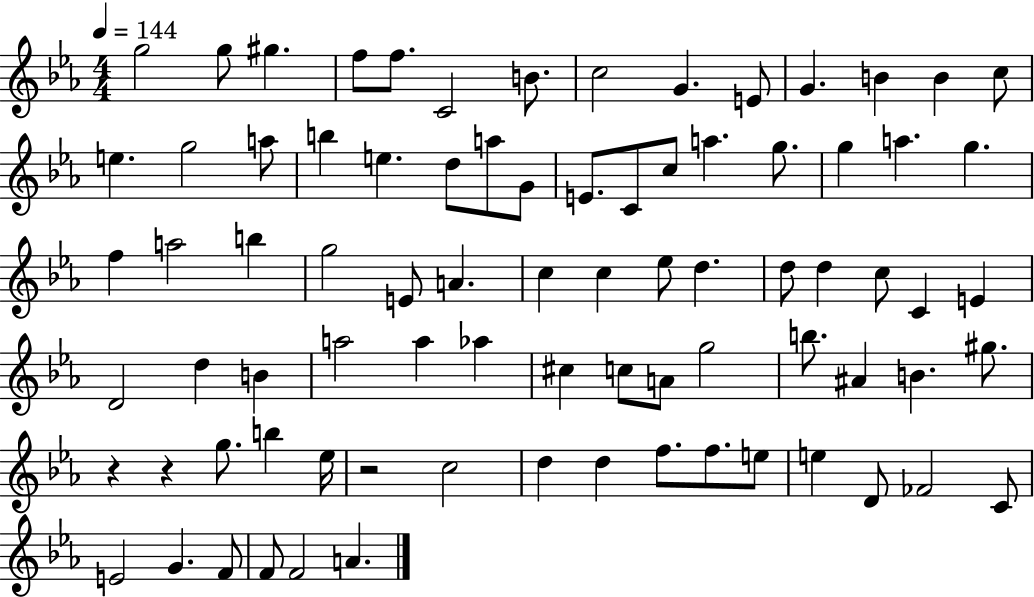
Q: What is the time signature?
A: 4/4